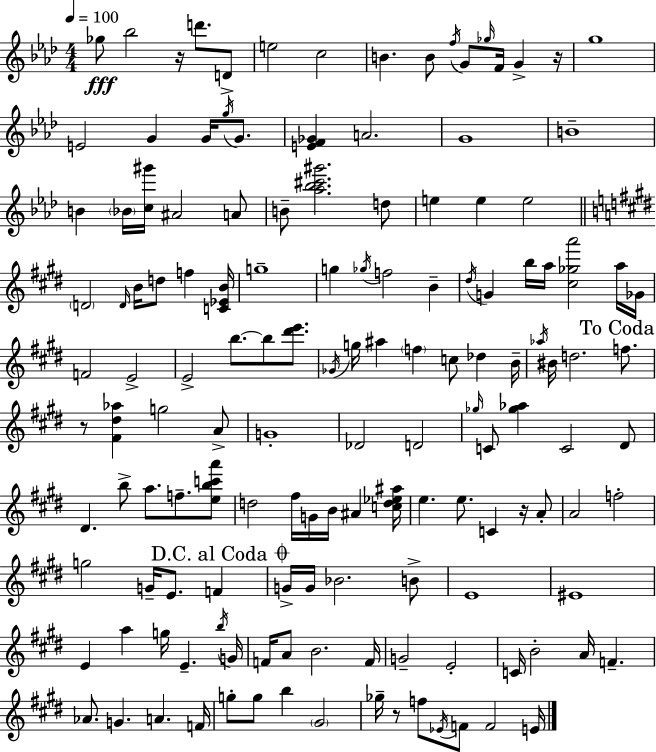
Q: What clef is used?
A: treble